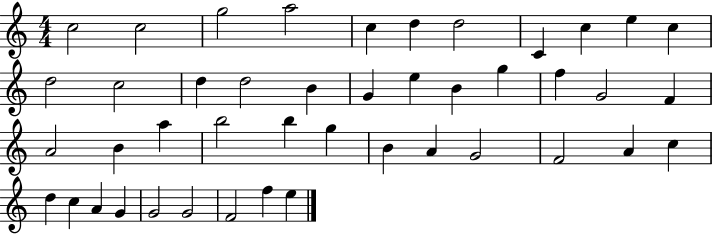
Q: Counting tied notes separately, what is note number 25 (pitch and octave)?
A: B4